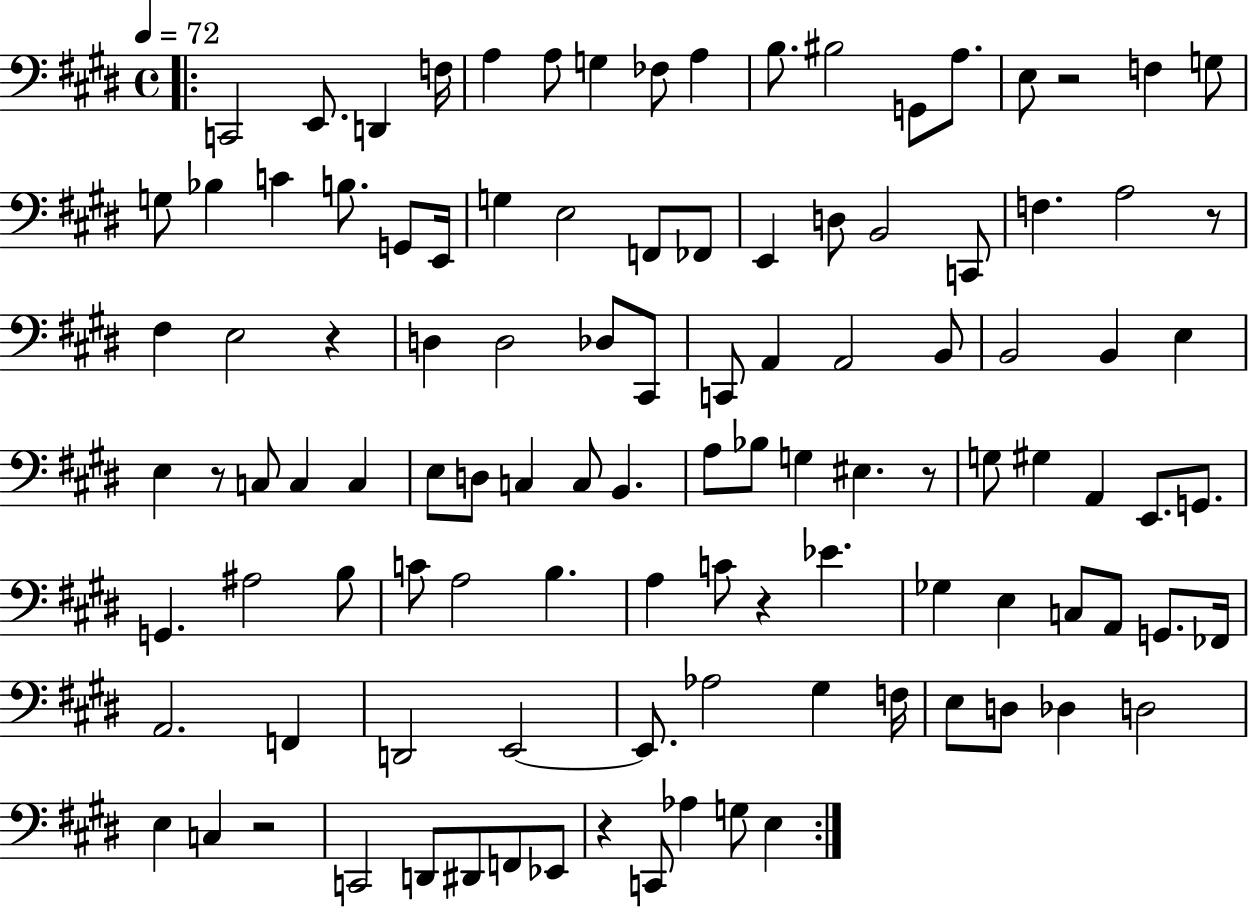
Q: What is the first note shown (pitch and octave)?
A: C2